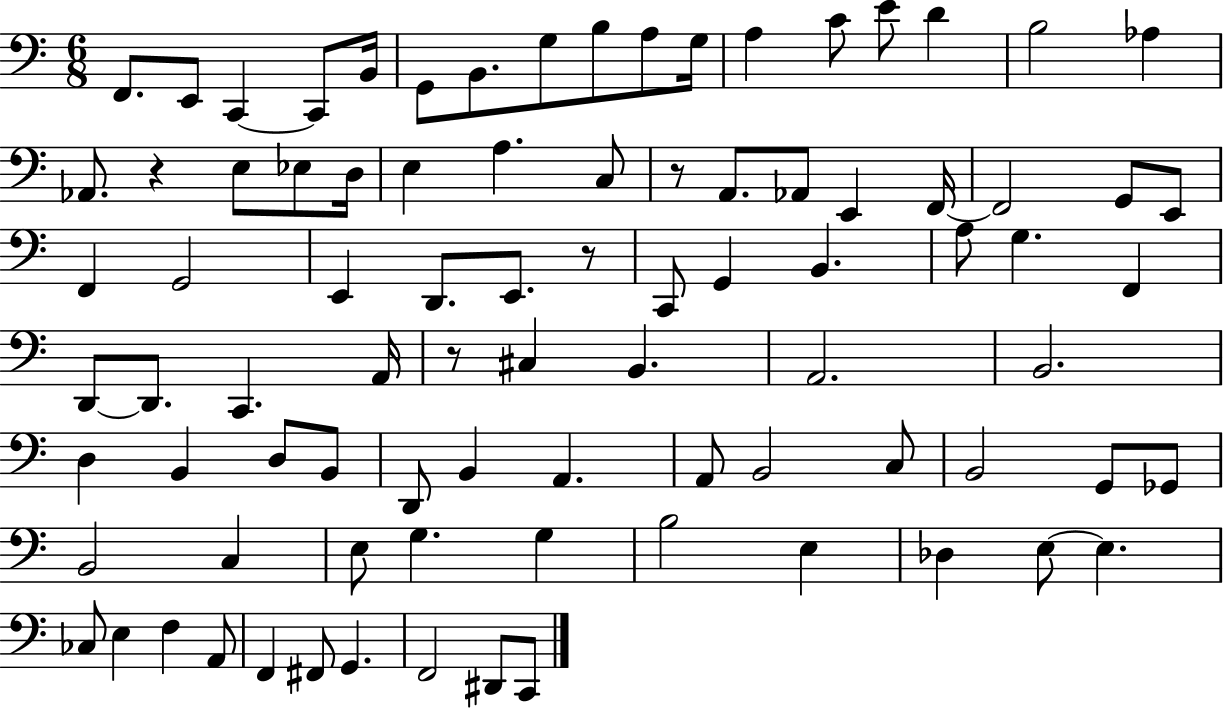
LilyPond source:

{
  \clef bass
  \numericTimeSignature
  \time 6/8
  \key c \major
  f,8. e,8 c,4~ c,8 b,16 | g,8 b,8. g8 b8 a8 g16 | a4 c'8 e'8 d'4 | b2 aes4 | \break aes,8. r4 e8 ees8 d16 | e4 a4. c8 | r8 a,8. aes,8 e,4 f,16~ | f,2 g,8 e,8 | \break f,4 g,2 | e,4 d,8. e,8. r8 | c,8 g,4 b,4. | a8 g4. f,4 | \break d,8~ d,8. c,4. a,16 | r8 cis4 b,4. | a,2. | b,2. | \break d4 b,4 d8 b,8 | d,8 b,4 a,4. | a,8 b,2 c8 | b,2 g,8 ges,8 | \break b,2 c4 | e8 g4. g4 | b2 e4 | des4 e8~ e4. | \break ces8 e4 f4 a,8 | f,4 fis,8 g,4. | f,2 dis,8 c,8 | \bar "|."
}